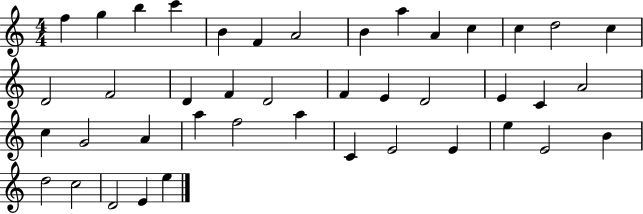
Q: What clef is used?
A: treble